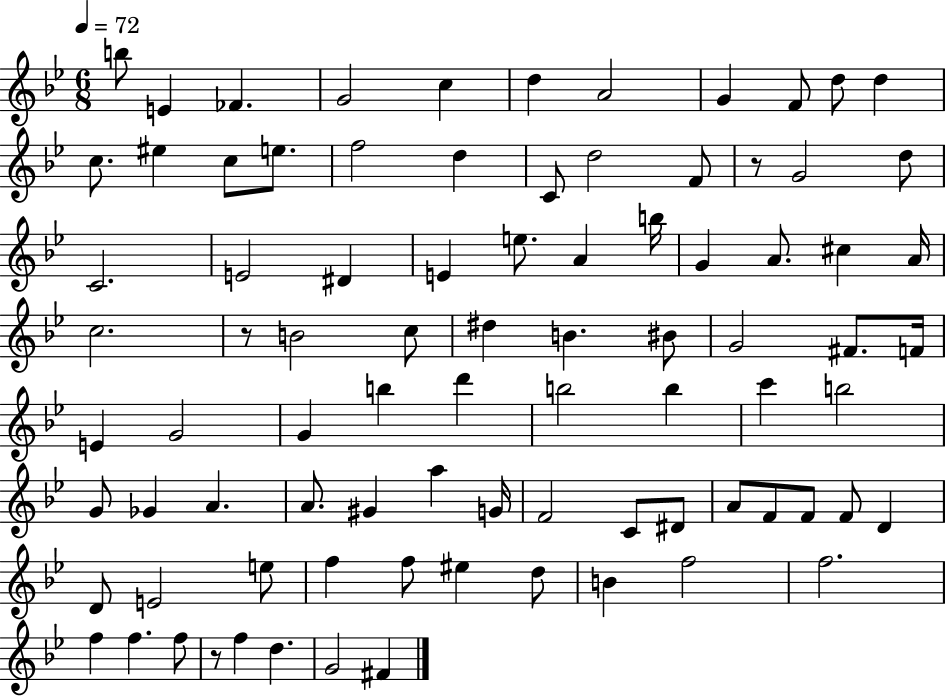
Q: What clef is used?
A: treble